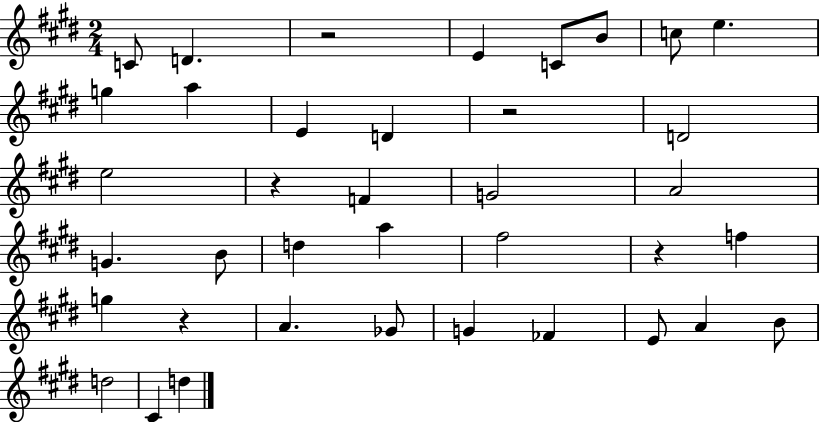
{
  \clef treble
  \numericTimeSignature
  \time 2/4
  \key e \major
  c'8 d'4. | r2 | e'4 c'8 b'8 | c''8 e''4. | \break g''4 a''4 | e'4 d'4 | r2 | d'2 | \break e''2 | r4 f'4 | g'2 | a'2 | \break g'4. b'8 | d''4 a''4 | fis''2 | r4 f''4 | \break g''4 r4 | a'4. ges'8 | g'4 fes'4 | e'8 a'4 b'8 | \break d''2 | cis'4 d''4 | \bar "|."
}